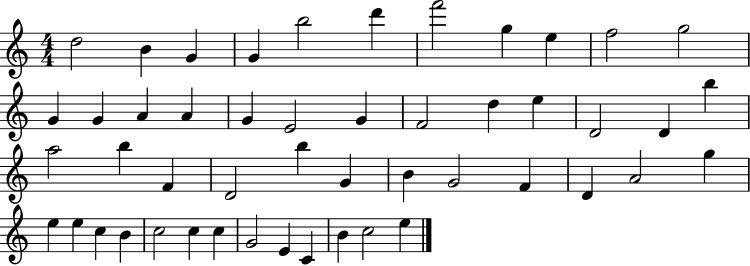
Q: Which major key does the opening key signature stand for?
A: C major